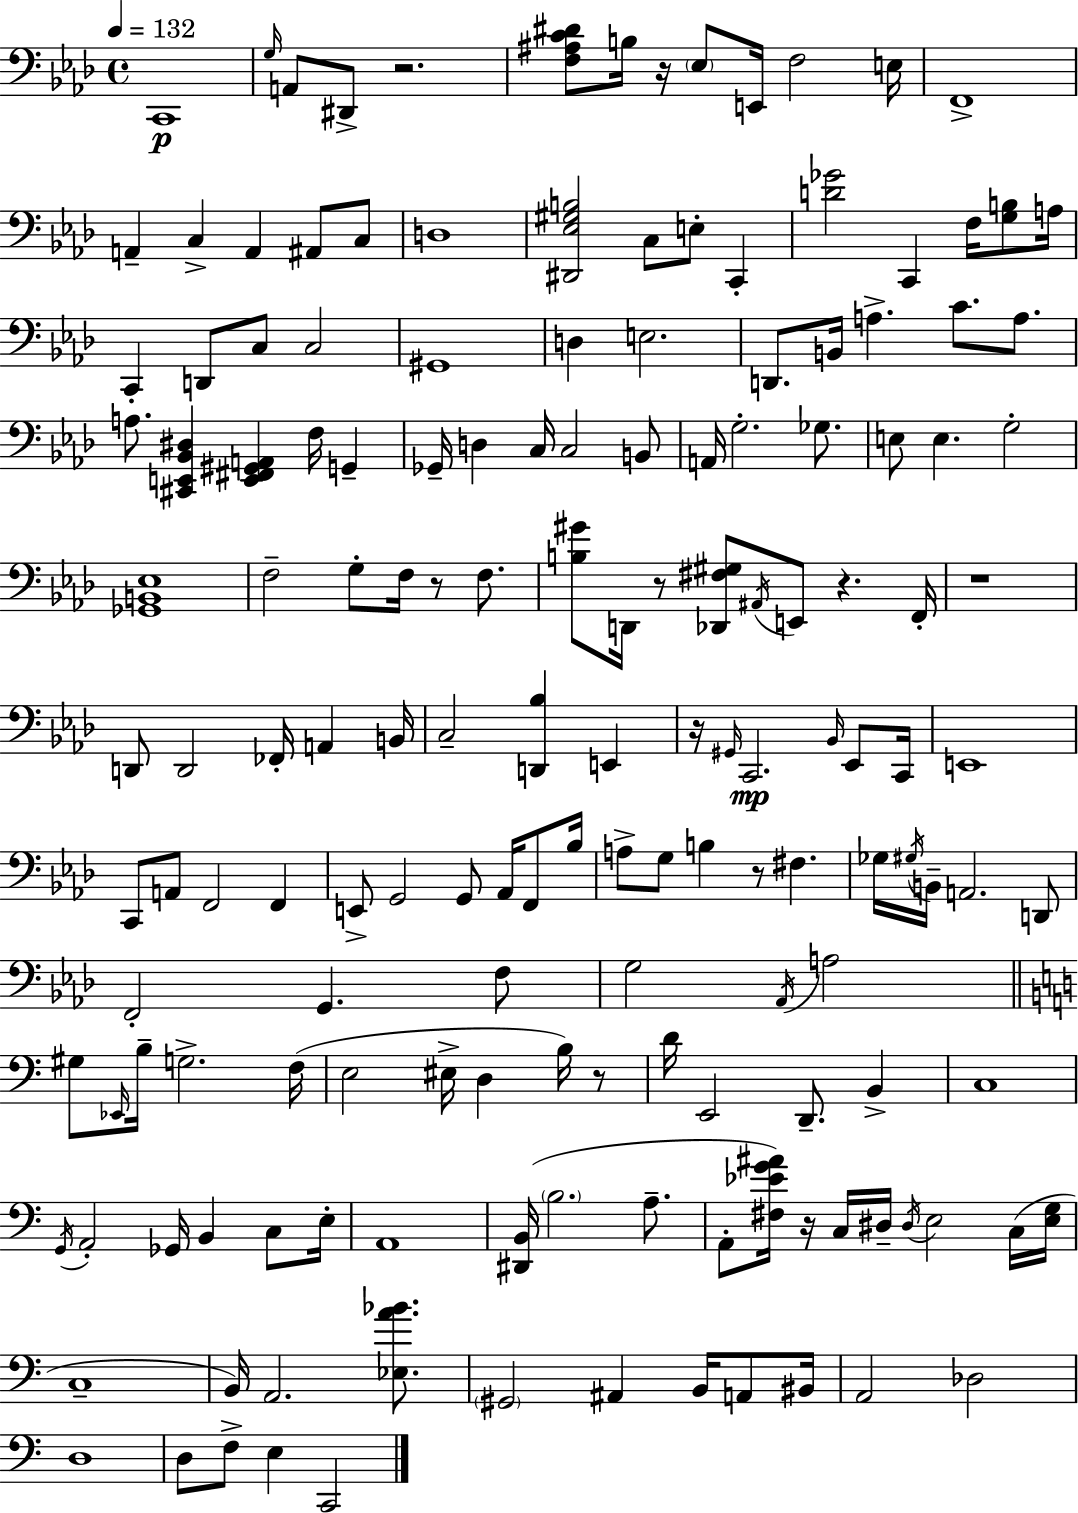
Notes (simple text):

C2/w {G3/s} A2/e D#2/e R/h. [F3,A#3,C4,D#4]/e B3/s R/s Eb3/e E2/s F3/h E3/s F2/w A2/q C3/q A2/q A#2/e C3/e D3/w [D#2,Eb3,G#3,B3]/h C3/e E3/e C2/q [D4,Gb4]/h C2/q F3/s [G3,B3]/e A3/s C2/q D2/e C3/e C3/h G#2/w D3/q E3/h. D2/e. B2/s A3/q. C4/e. A3/e. A3/e. [C#2,E2,Bb2,D#3]/q [E2,F#2,G#2,A2]/q F3/s G2/q Gb2/s D3/q C3/s C3/h B2/e A2/s G3/h. Gb3/e. E3/e E3/q. G3/h [Gb2,B2,Eb3]/w F3/h G3/e F3/s R/e F3/e. [B3,G#4]/e D2/s R/e [Db2,F#3,G#3]/e {A#2/s} E2/e R/q. F2/s R/w D2/e D2/h Fb2/s A2/q B2/s C3/h [D2,Bb3]/q E2/q R/s {G#2/s} C2/h. {Bb2/s} Eb2/e C2/s E2/w C2/e A2/e F2/h F2/q E2/e G2/h G2/e Ab2/s F2/e Bb3/s A3/e G3/e B3/q R/e F#3/q. Gb3/s {G#3/s} B2/s A2/h. D2/e F2/h G2/q. F3/e G3/h {Ab2/s} A3/h G#3/e {Eb2/s} B3/s G3/h. F3/s E3/h E#3/s D3/q B3/s R/e D4/s E2/h D2/e. B2/q C3/w {G2/s} A2/h Gb2/s B2/q C3/e E3/s A2/w [D#2,B2]/s B3/h. A3/e. A2/e [F#3,Eb4,G4,A#4]/s R/s C3/s D#3/s {D#3/s} E3/h C3/s [E3,G3]/s C3/w B2/s A2/h. [Eb3,A4,Bb4]/e. G#2/h A#2/q B2/s A2/e B#2/s A2/h Db3/h D3/w D3/e F3/e E3/q C2/h